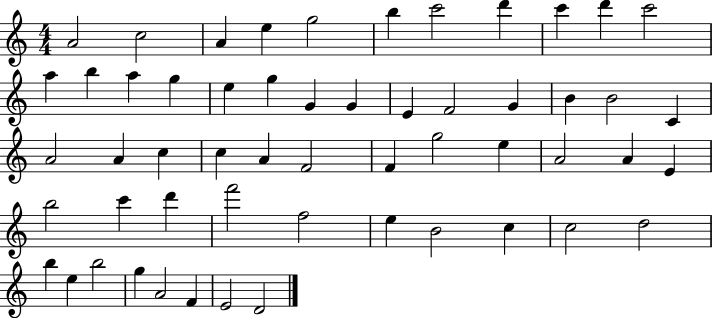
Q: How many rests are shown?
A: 0